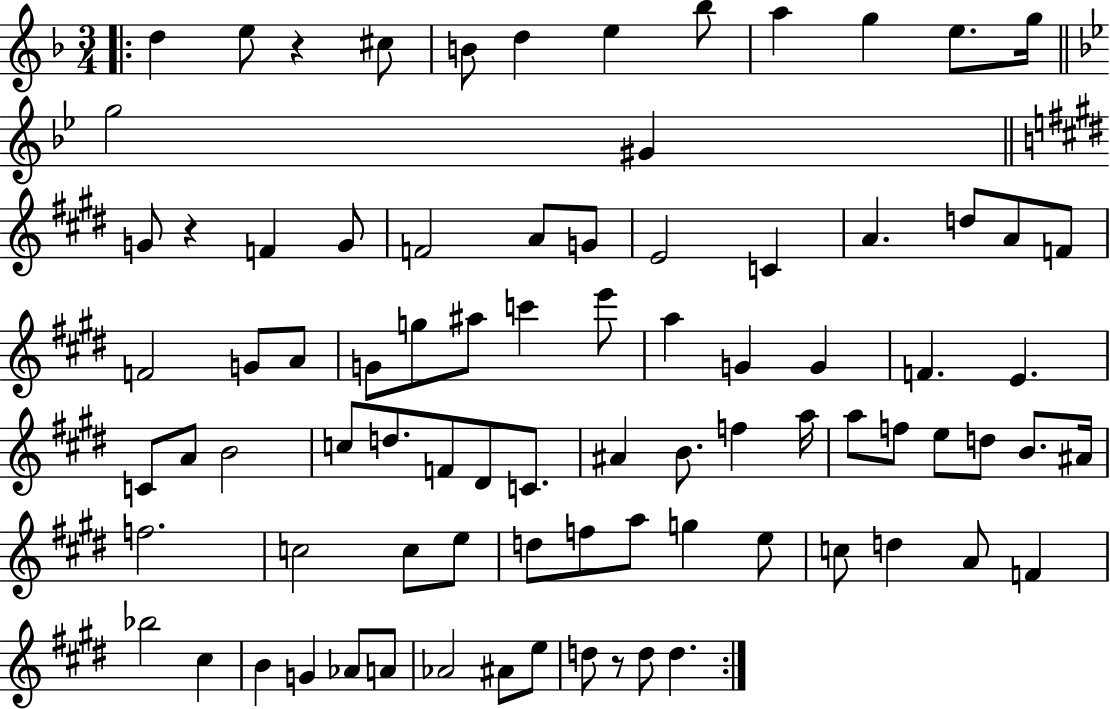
X:1
T:
M:3/4
L:1/8
K:F
|: d2 e z2 ^c | =B d2 e2 _b | a2 g2 e3/2 g/2 ||
K:Gm
g4 ^G2 ||
K:E
=G z2 =F2 =G | =F4 A =G | E4 =C2 | A3 =d A =F |
=F4 =G A | =G =g ^a =c'2 e' | a2 =G2 =G2 | =F3 E3 |
=C A B4 | =c =d3/2 =F ^D =C3/2 | ^A2 B3/2 =f2 =a/2 | a =f e =d B3/2 ^A/2 |
=f6 | =c4 =c e | =d =f a =g2 e | =c =d2 A =F2 |
_b4 c2 | B2 =G2 _A =A | _A4 ^A e | =d z =d =d3 :|